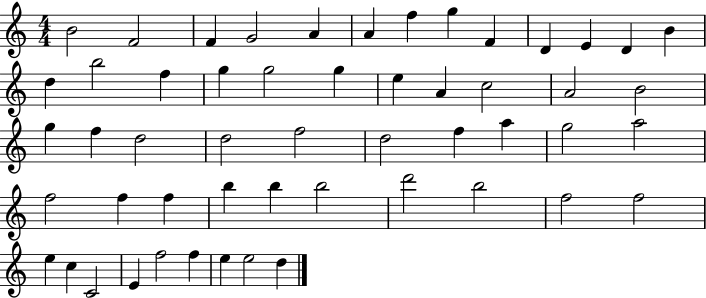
{
  \clef treble
  \numericTimeSignature
  \time 4/4
  \key c \major
  b'2 f'2 | f'4 g'2 a'4 | a'4 f''4 g''4 f'4 | d'4 e'4 d'4 b'4 | \break d''4 b''2 f''4 | g''4 g''2 g''4 | e''4 a'4 c''2 | a'2 b'2 | \break g''4 f''4 d''2 | d''2 f''2 | d''2 f''4 a''4 | g''2 a''2 | \break f''2 f''4 f''4 | b''4 b''4 b''2 | d'''2 b''2 | f''2 f''2 | \break e''4 c''4 c'2 | e'4 f''2 f''4 | e''4 e''2 d''4 | \bar "|."
}